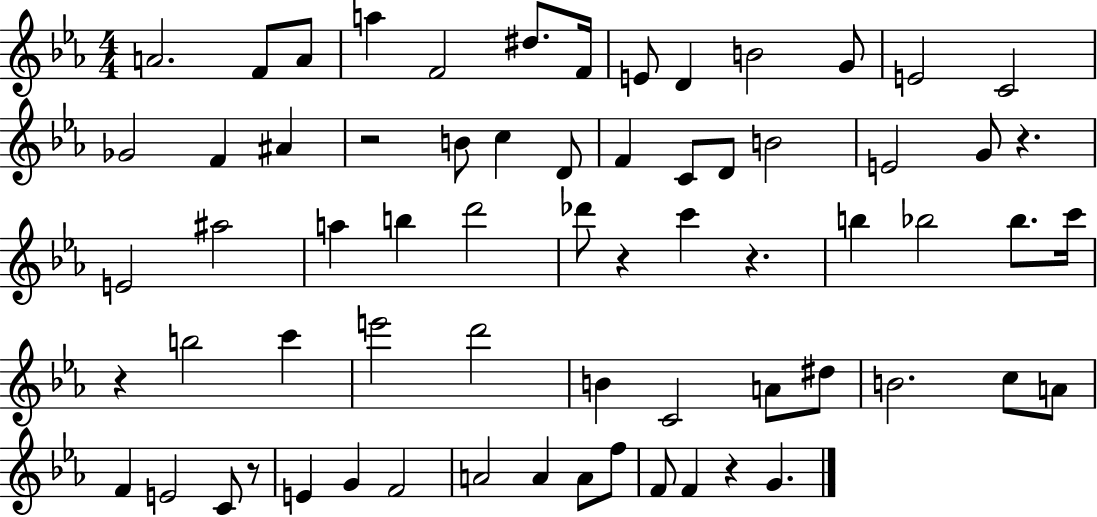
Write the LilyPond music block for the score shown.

{
  \clef treble
  \numericTimeSignature
  \time 4/4
  \key ees \major
  a'2. f'8 a'8 | a''4 f'2 dis''8. f'16 | e'8 d'4 b'2 g'8 | e'2 c'2 | \break ges'2 f'4 ais'4 | r2 b'8 c''4 d'8 | f'4 c'8 d'8 b'2 | e'2 g'8 r4. | \break e'2 ais''2 | a''4 b''4 d'''2 | des'''8 r4 c'''4 r4. | b''4 bes''2 bes''8. c'''16 | \break r4 b''2 c'''4 | e'''2 d'''2 | b'4 c'2 a'8 dis''8 | b'2. c''8 a'8 | \break f'4 e'2 c'8 r8 | e'4 g'4 f'2 | a'2 a'4 a'8 f''8 | f'8 f'4 r4 g'4. | \break \bar "|."
}